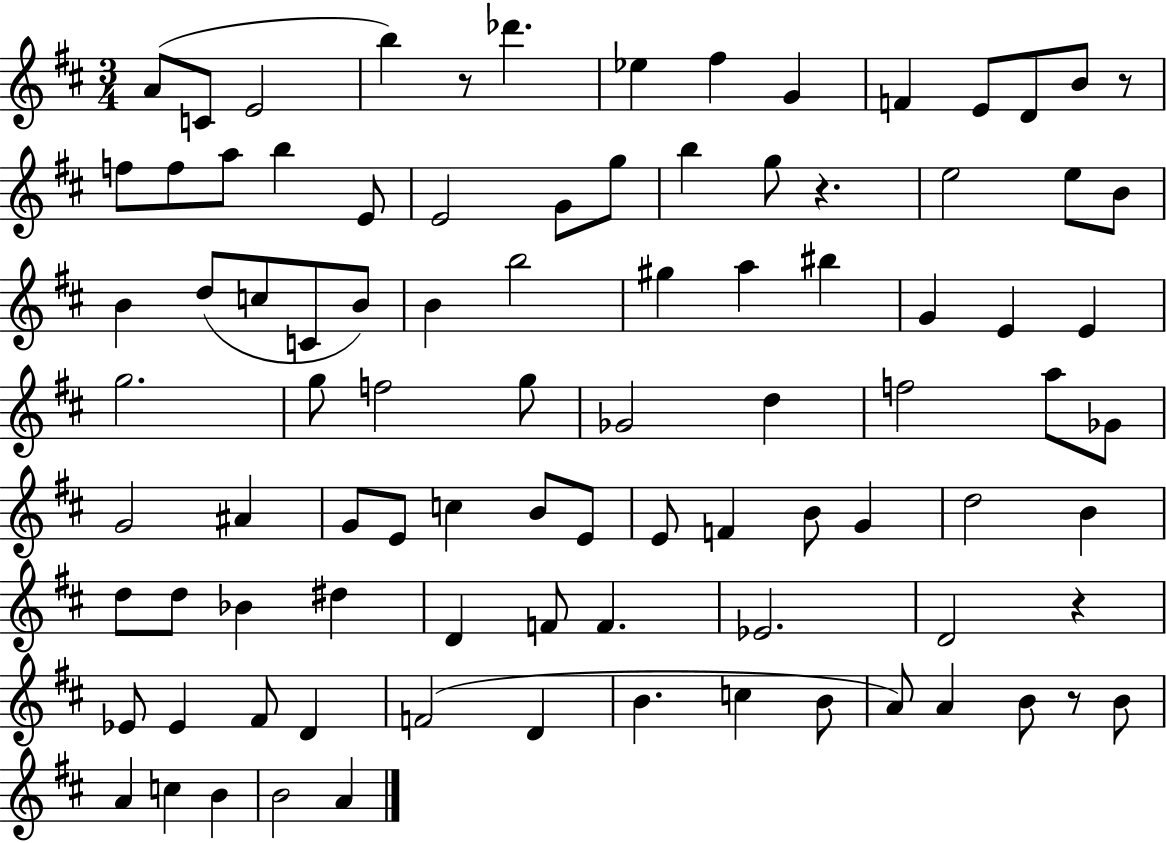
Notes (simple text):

A4/e C4/e E4/h B5/q R/e Db6/q. Eb5/q F#5/q G4/q F4/q E4/e D4/e B4/e R/e F5/e F5/e A5/e B5/q E4/e E4/h G4/e G5/e B5/q G5/e R/q. E5/h E5/e B4/e B4/q D5/e C5/e C4/e B4/e B4/q B5/h G#5/q A5/q B#5/q G4/q E4/q E4/q G5/h. G5/e F5/h G5/e Gb4/h D5/q F5/h A5/e Gb4/e G4/h A#4/q G4/e E4/e C5/q B4/e E4/e E4/e F4/q B4/e G4/q D5/h B4/q D5/e D5/e Bb4/q D#5/q D4/q F4/e F4/q. Eb4/h. D4/h R/q Eb4/e Eb4/q F#4/e D4/q F4/h D4/q B4/q. C5/q B4/e A4/e A4/q B4/e R/e B4/e A4/q C5/q B4/q B4/h A4/q